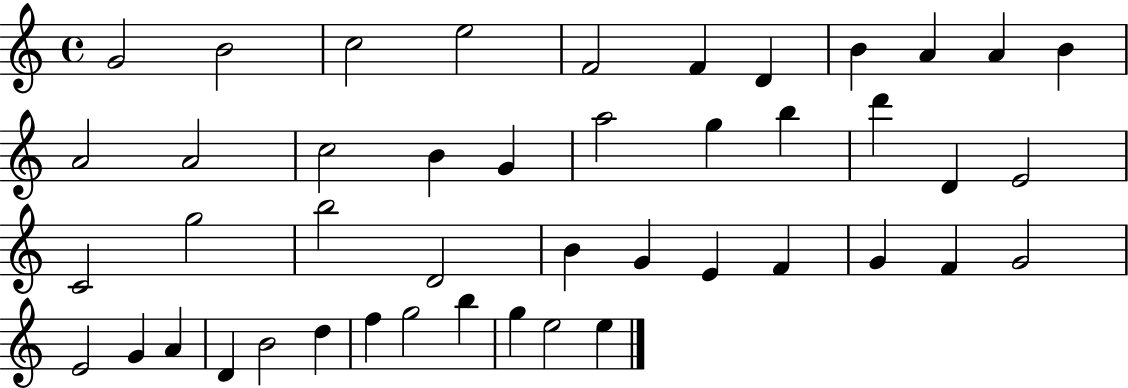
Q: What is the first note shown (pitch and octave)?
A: G4